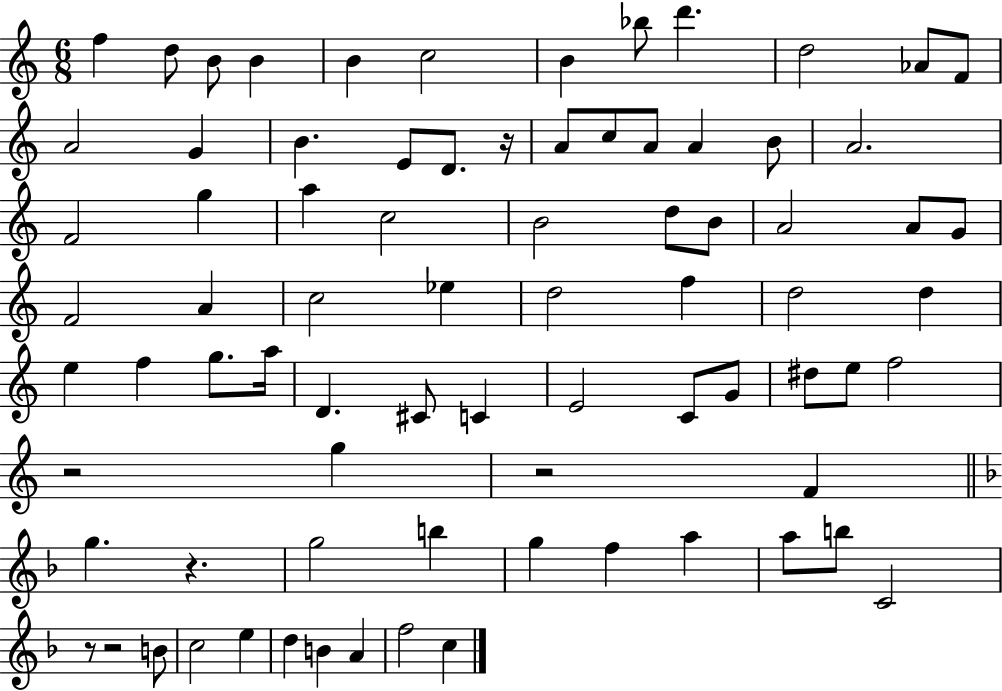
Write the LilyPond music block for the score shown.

{
  \clef treble
  \numericTimeSignature
  \time 6/8
  \key c \major
  f''4 d''8 b'8 b'4 | b'4 c''2 | b'4 bes''8 d'''4. | d''2 aes'8 f'8 | \break a'2 g'4 | b'4. e'8 d'8. r16 | a'8 c''8 a'8 a'4 b'8 | a'2. | \break f'2 g''4 | a''4 c''2 | b'2 d''8 b'8 | a'2 a'8 g'8 | \break f'2 a'4 | c''2 ees''4 | d''2 f''4 | d''2 d''4 | \break e''4 f''4 g''8. a''16 | d'4. cis'8 c'4 | e'2 c'8 g'8 | dis''8 e''8 f''2 | \break r2 g''4 | r2 f'4 | \bar "||" \break \key f \major g''4. r4. | g''2 b''4 | g''4 f''4 a''4 | a''8 b''8 c'2 | \break r8 r2 b'8 | c''2 e''4 | d''4 b'4 a'4 | f''2 c''4 | \break \bar "|."
}